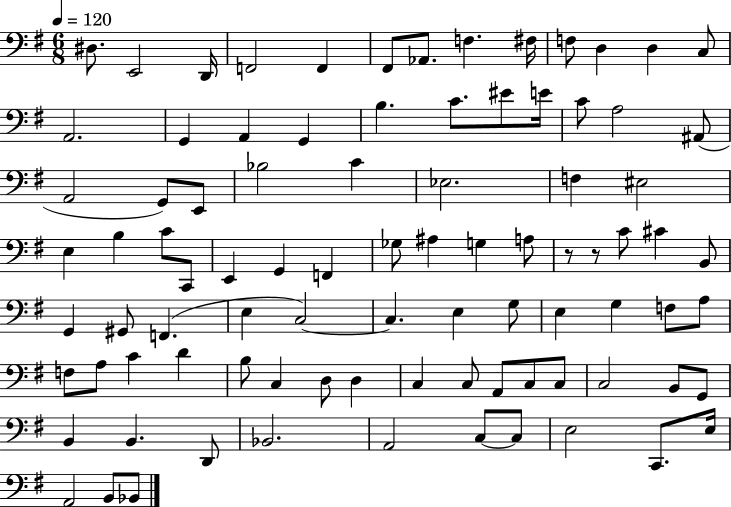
D#3/e. E2/h D2/s F2/h F2/q F#2/e Ab2/e. F3/q. F#3/s F3/e D3/q D3/q C3/e A2/h. G2/q A2/q G2/q B3/q. C4/e. E#4/e E4/s C4/e A3/h A#2/e A2/h G2/e E2/e Bb3/h C4/q Eb3/h. F3/q E#3/h E3/q B3/q C4/e C2/e E2/q G2/q F2/q Gb3/e A#3/q G3/q A3/e R/e R/e C4/e C#4/q B2/e G2/q G#2/e F2/q. E3/q C3/h C3/q. E3/q G3/e E3/q G3/q F3/e A3/e F3/e A3/e C4/q D4/q B3/e C3/q D3/e D3/q C3/q C3/e A2/e C3/e C3/e C3/h B2/e G2/e B2/q B2/q. D2/e Bb2/h. A2/h C3/e C3/e E3/h C2/e. E3/s A2/h B2/e Bb2/e